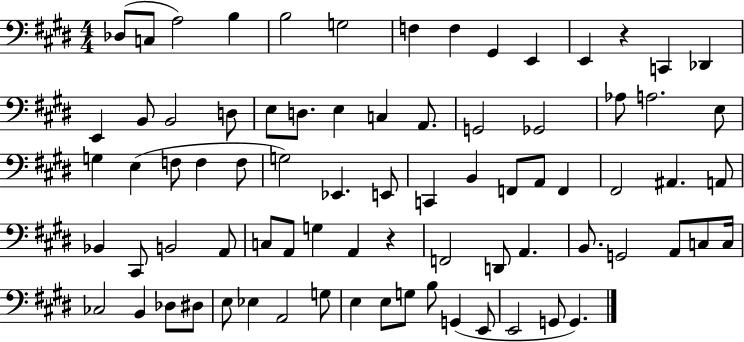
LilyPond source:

{
  \clef bass
  \numericTimeSignature
  \time 4/4
  \key e \major
  des8( c8 a2) b4 | b2 g2 | f4 f4 gis,4 e,4 | e,4 r4 c,4 des,4 | \break e,4 b,8 b,2 d8 | e8 d8. e4 c4 a,8. | g,2 ges,2 | aes8 a2. e8 | \break g4 e4( f8 f4 f8 | g2) ees,4. e,8 | c,4 b,4 f,8 a,8 f,4 | fis,2 ais,4. a,8 | \break bes,4 cis,8 b,2 a,8 | c8 a,8 g4 a,4 r4 | f,2 d,8 a,4. | b,8. g,2 a,8 c8 c16 | \break ces2 b,4 des8 dis8 | e8 ees4 a,2 g8 | e4 e8 g8 b8 g,4( e,8 | e,2 g,8 g,4.) | \break \bar "|."
}